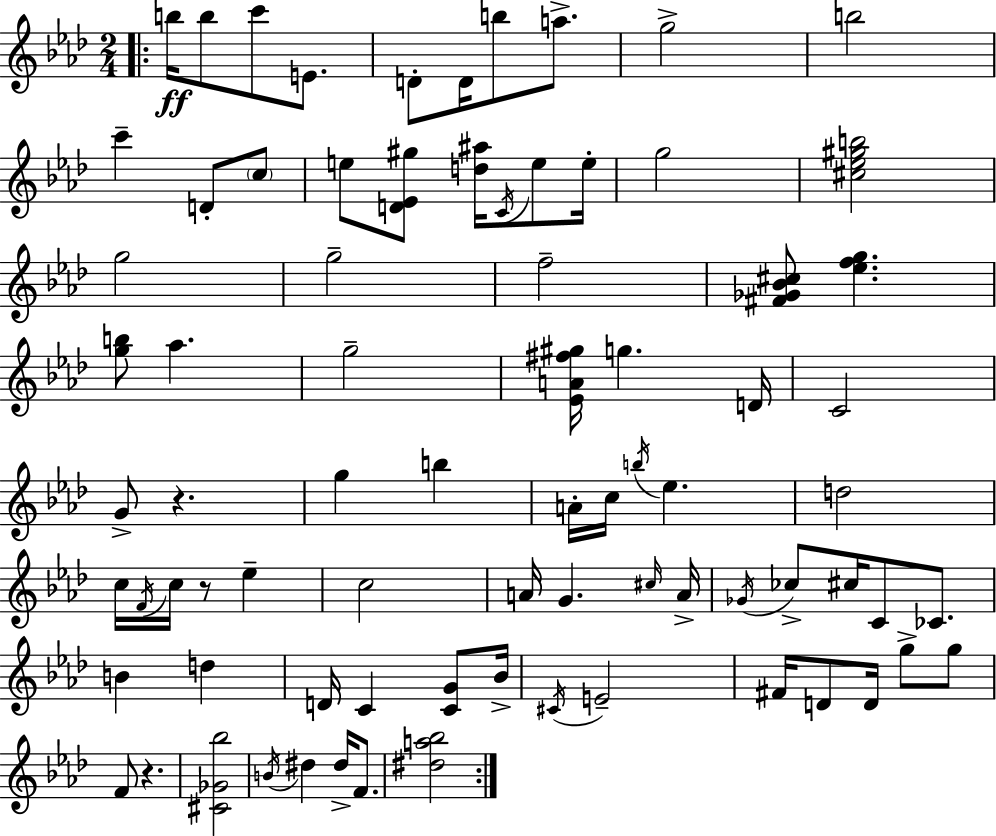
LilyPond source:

{
  \clef treble
  \numericTimeSignature
  \time 2/4
  \key aes \major
  \repeat volta 2 { \bar ".|:" b''16\ff b''8 c'''8 e'8. | d'8-. d'16 b''8 a''8.-> | g''2-> | b''2 | \break c'''4-- d'8-. \parenthesize c''8 | e''8 <d' ees' gis''>8 <d'' ais''>16 \acciaccatura { c'16 } e''8 e''16-. | g''2 | <cis'' ees'' gis'' b''>2 | \break g''2 | g''2-- | f''2-- | <fis' ges' bes' cis''>8 <ees'' f'' g''>4. | \break <g'' b''>8 aes''4. | g''2-- | <ees' a' fis'' gis''>16 g''4. d'16 | c'2 | \break g'8-> r4. | g''4 b''4 | a'16-. c''16 \acciaccatura { b''16 } ees''4. | d''2 | \break c''16 \acciaccatura { f'16 } c''16 r8 ees''4-- | c''2 | a'16 g'4. \grace { cis''16 } a'16-> | \acciaccatura { ges'16 } ces''8-> cis''16 c'8 ces'8. | \break b'4 d''4 | d'16 c'4 <c' g'>8 bes'16-> | \acciaccatura { cis'16 } e'2-- | fis'16 d'8 d'16 g''8-> g''8 | \break f'8 r4. | <cis' ges' bes''>2 | \acciaccatura { b'16 } dis''4 dis''16-> f'8. | <dis'' a'' bes''>2 | \break }
}